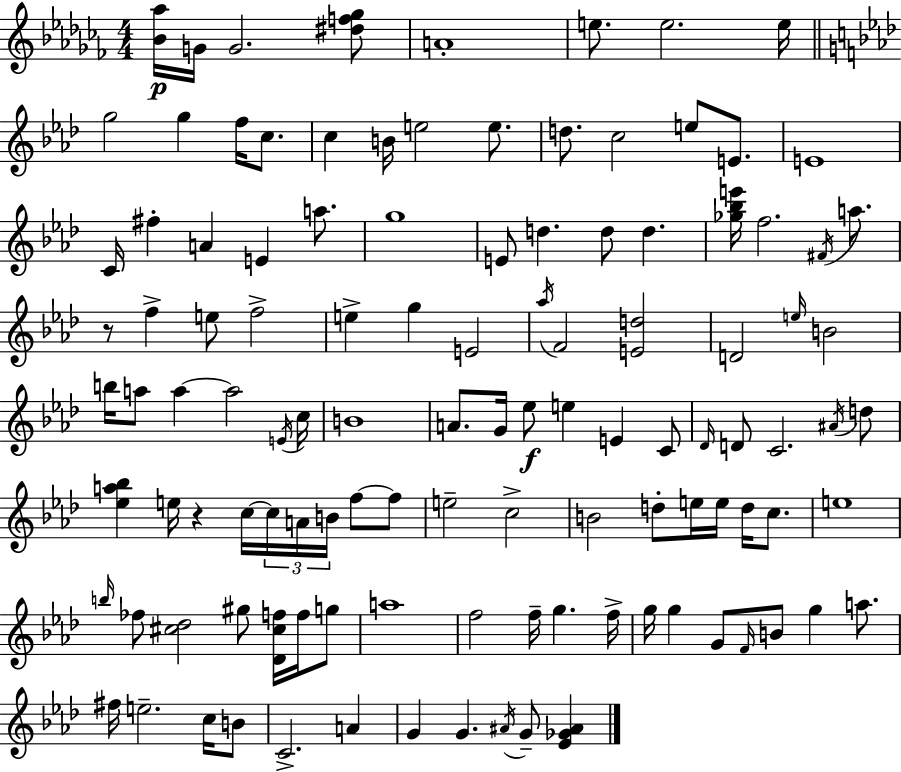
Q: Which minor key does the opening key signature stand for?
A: Ab minor